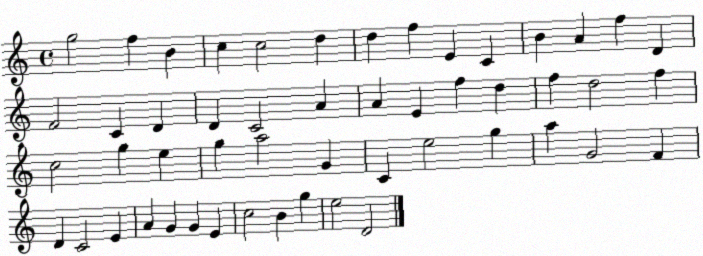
X:1
T:
M:C
L:1/8
K:C
g4 f2 B2 | c2 c4 d2 | d2 f2 E2 C2 | B2 A2 f2 D2 |
F4 C2 D2 | D2 C4 A2 | A2 E2 f2 d2 | f2 d4 f2 |
c4 g2 e2 | g2 a4 G2 | C2 e4 g2 | a2 G4 F2 |
D2 C4 E2 | A2 G2 G2 E2 | c4 B2 g2 | e4 D4 |]